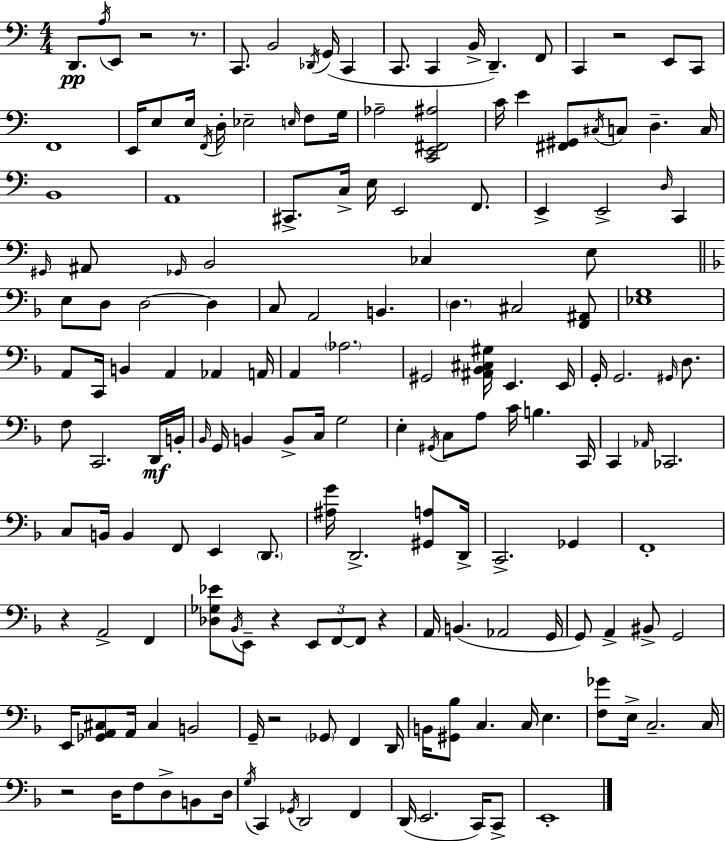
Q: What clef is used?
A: bass